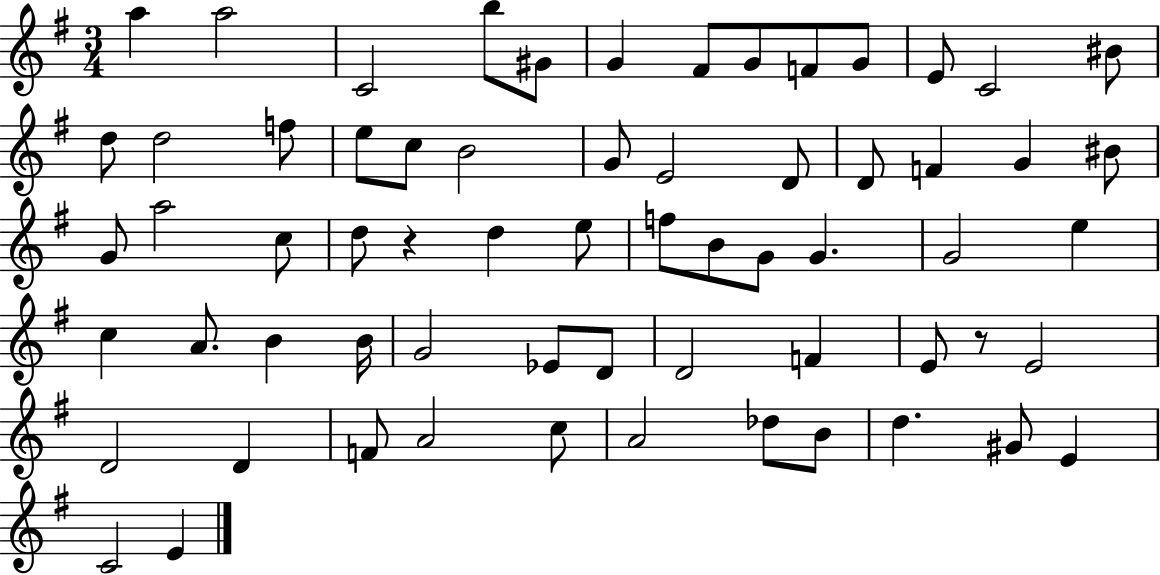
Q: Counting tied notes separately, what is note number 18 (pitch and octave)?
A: C5